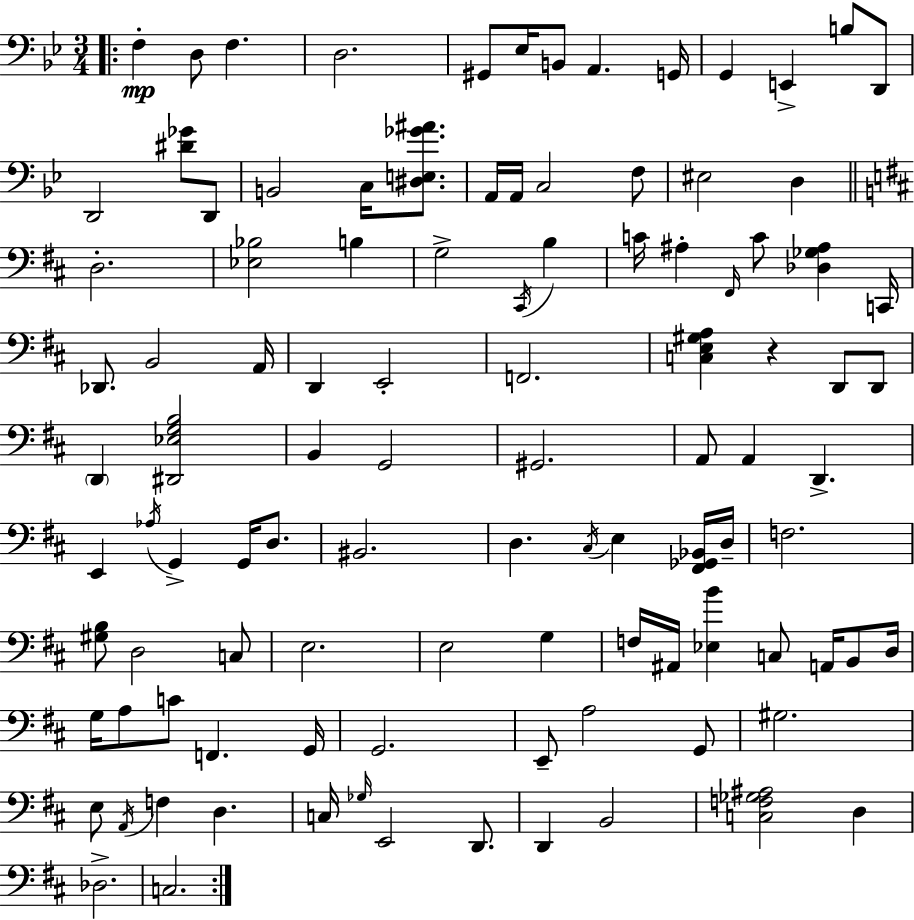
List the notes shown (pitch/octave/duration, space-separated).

F3/q D3/e F3/q. D3/h. G#2/e Eb3/s B2/e A2/q. G2/s G2/q E2/q B3/e D2/e D2/h [D#4,Gb4]/e D2/e B2/h C3/s [D#3,E3,Gb4,A#4]/e. A2/s A2/s C3/h F3/e E#3/h D3/q D3/h. [Eb3,Bb3]/h B3/q G3/h {C#2/s} B3/q C4/s A#3/q {F#2/s} C4/e [Db3,Gb3,A#3]/q C2/s Db2/e. B2/h A2/s D2/q E2/h F2/h. [C3,E3,G#3,A3]/q R/q D2/e D2/e D2/q [D#2,Eb3,G3,B3]/h B2/q G2/h G#2/h. A2/e A2/q D2/q. E2/q {Ab3/s} G2/q G2/s D3/e. B#2/h. D3/q. {C#3/s} E3/q [F#2,Gb2,Bb2]/s D3/s F3/h. [G#3,B3]/e D3/h C3/e E3/h. E3/h G3/q F3/s A#2/s [Eb3,B4]/q C3/e A2/s B2/e D3/s G3/s A3/e C4/e F2/q. G2/s G2/h. E2/e A3/h G2/e G#3/h. E3/e {A2/s} F3/q D3/q. C3/s {Gb3/s} E2/h D2/e. D2/q B2/h [C3,F3,Gb3,A#3]/h D3/q Db3/h. C3/h.